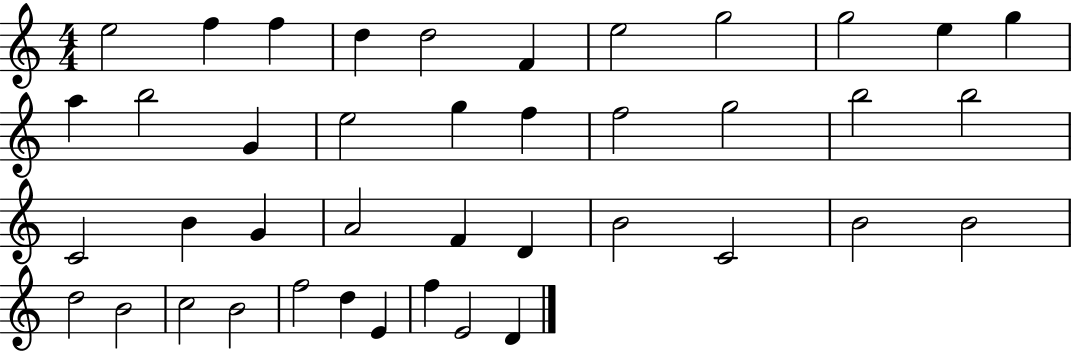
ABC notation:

X:1
T:
M:4/4
L:1/8
K:C
e4 f2 f2 | d2 d4 F2 | e4 g4 | g4 e2 g2 |
a2 b4 G2 | e4 g2 f2 | f4 g4 | b4 b4 |
C4 B2 G2 | A4 F2 D2 | B4 C4 | B4 B4 |
d4 B4 | c4 B4 | f4 d2 E2 | f2 E4 D2 |]